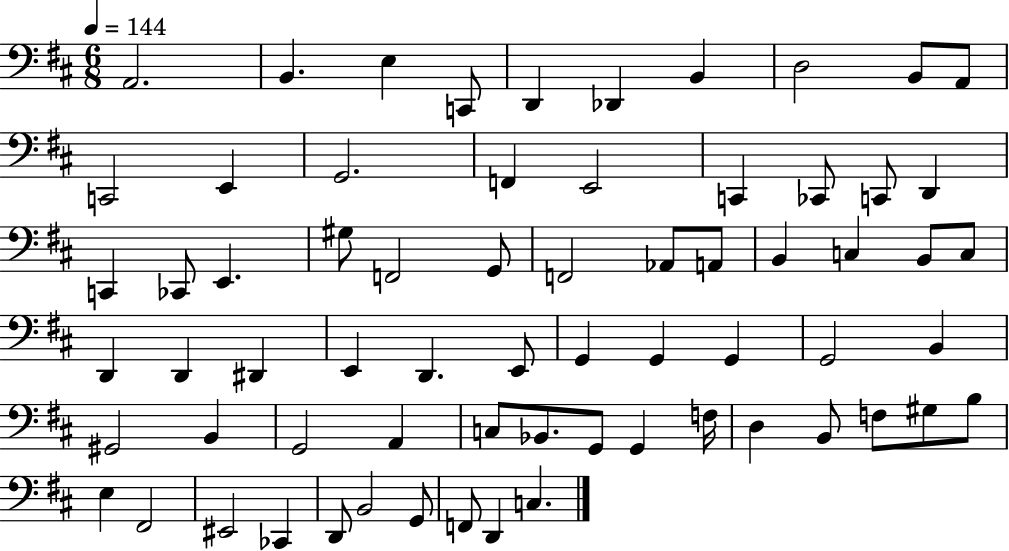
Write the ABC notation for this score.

X:1
T:
M:6/8
L:1/8
Q:1/4=144
K:D clef=bass
A,,6 | B,,3 E,2 =C,, | D,,2 _D,,2 B,,2 | D,4 B,, A,, |
=C,,4 E,,2 | G,,6 | =F,,2 E,,4 | =C,,2 _C,, =C,, D,,2 |
=C,,2 _C,, E,,3 | ^G, =F,,4 =G,, | =F,,4 _A,, =A,, | B,,2 =C,2 B,, =C, |
D,,2 D,,2 ^D,,2 | E,,2 D,,3 E,, | G,,2 G,,2 G,,2 | G,,4 B,,2 |
^G,,4 B,,2 | G,,4 A,,2 | =C, _B,,3/2 G,, G,,2 =F,/2 | D,2 B,, =F, ^G, B, |
E,2 F,,4 | ^E,,4 _C,,2 | D,, B,,4 G,, | =F,, D,,2 =C,3 |]